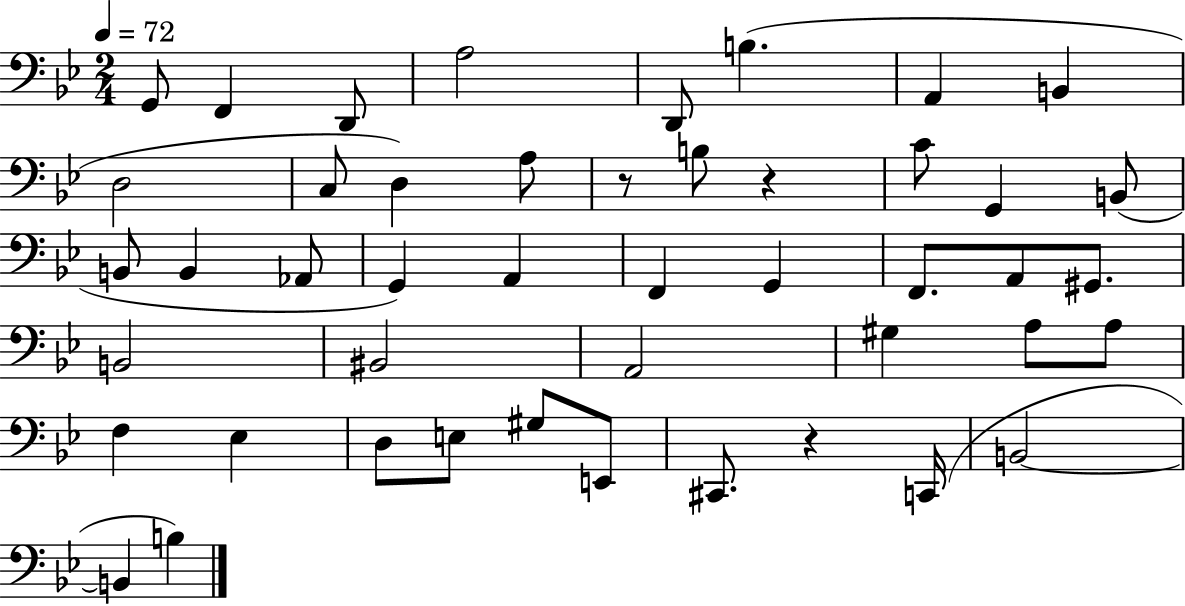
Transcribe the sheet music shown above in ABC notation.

X:1
T:
M:2/4
L:1/8
Q:1/4=72
K:Bb clef=bass
G,, F,,2 D,, | A,4 | D,, (=B,3 | A,,2 =B,,2 |
D,4 | C, D,2) A, | z =B, z2 | C G,,2 (=B,, |
=B,, =B,,2 _A,, | G,,2) A,,2 | F,,2 G,,2 | F,,3/2 A,, ^G,,3/2 |
=B,,4 | ^B,,4 | A,,4 | ^G,2 A, A, |
F,2 E,2 | D, =E, ^G, =E,, | ^C,,3/2 z2 (=C,,/2 | =B,,4- |
=B,,2 =B,2) |]